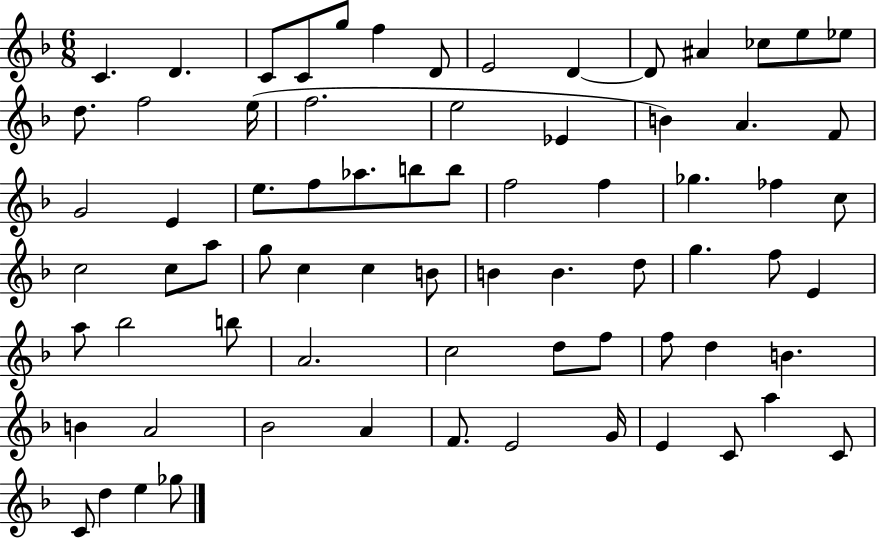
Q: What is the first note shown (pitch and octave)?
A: C4